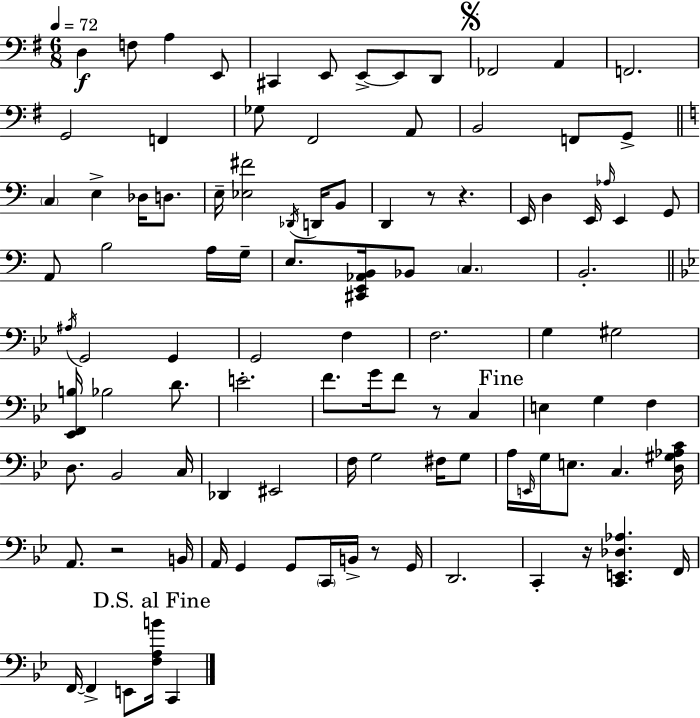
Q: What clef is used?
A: bass